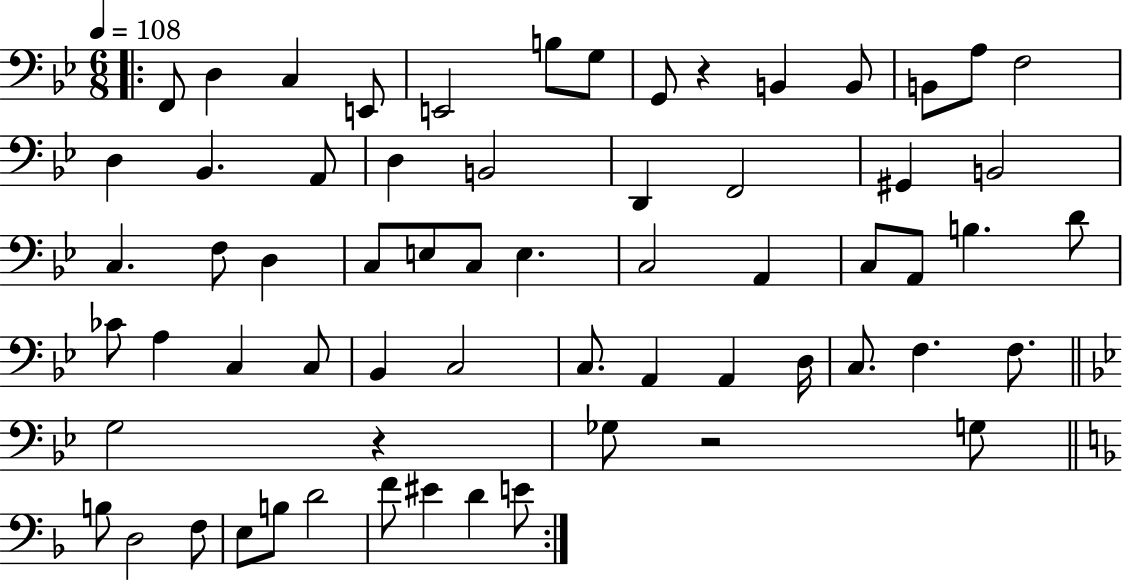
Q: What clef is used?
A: bass